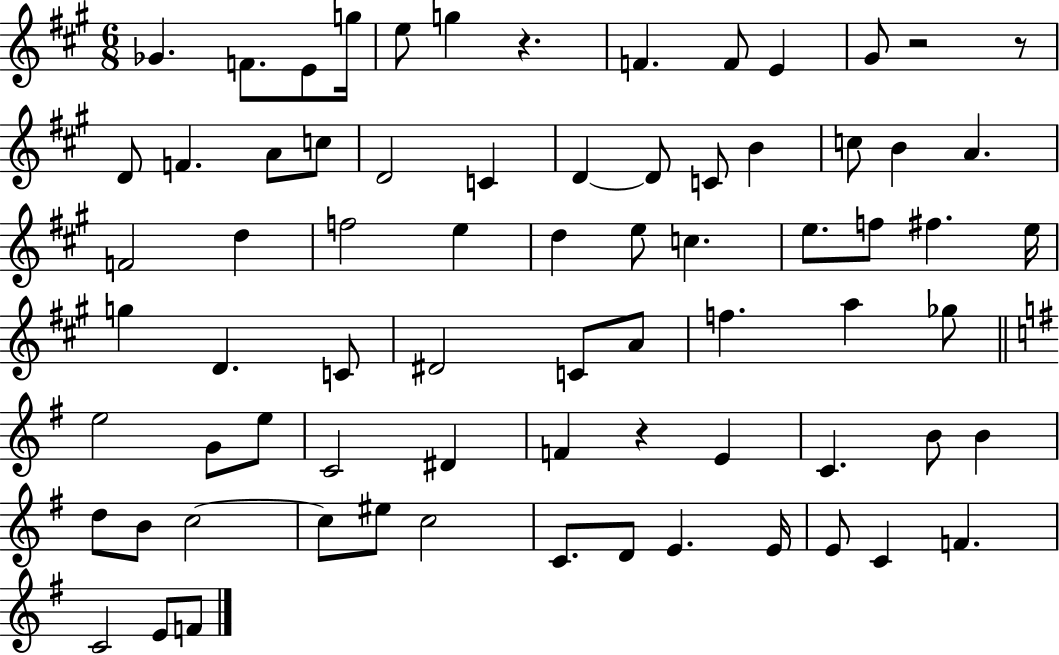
Gb4/q. F4/e. E4/e G5/s E5/e G5/q R/q. F4/q. F4/e E4/q G#4/e R/h R/e D4/e F4/q. A4/e C5/e D4/h C4/q D4/q D4/e C4/e B4/q C5/e B4/q A4/q. F4/h D5/q F5/h E5/q D5/q E5/e C5/q. E5/e. F5/e F#5/q. E5/s G5/q D4/q. C4/e D#4/h C4/e A4/e F5/q. A5/q Gb5/e E5/h G4/e E5/e C4/h D#4/q F4/q R/q E4/q C4/q. B4/e B4/q D5/e B4/e C5/h C5/e E#5/e C5/h C4/e. D4/e E4/q. E4/s E4/e C4/q F4/q. C4/h E4/e F4/e